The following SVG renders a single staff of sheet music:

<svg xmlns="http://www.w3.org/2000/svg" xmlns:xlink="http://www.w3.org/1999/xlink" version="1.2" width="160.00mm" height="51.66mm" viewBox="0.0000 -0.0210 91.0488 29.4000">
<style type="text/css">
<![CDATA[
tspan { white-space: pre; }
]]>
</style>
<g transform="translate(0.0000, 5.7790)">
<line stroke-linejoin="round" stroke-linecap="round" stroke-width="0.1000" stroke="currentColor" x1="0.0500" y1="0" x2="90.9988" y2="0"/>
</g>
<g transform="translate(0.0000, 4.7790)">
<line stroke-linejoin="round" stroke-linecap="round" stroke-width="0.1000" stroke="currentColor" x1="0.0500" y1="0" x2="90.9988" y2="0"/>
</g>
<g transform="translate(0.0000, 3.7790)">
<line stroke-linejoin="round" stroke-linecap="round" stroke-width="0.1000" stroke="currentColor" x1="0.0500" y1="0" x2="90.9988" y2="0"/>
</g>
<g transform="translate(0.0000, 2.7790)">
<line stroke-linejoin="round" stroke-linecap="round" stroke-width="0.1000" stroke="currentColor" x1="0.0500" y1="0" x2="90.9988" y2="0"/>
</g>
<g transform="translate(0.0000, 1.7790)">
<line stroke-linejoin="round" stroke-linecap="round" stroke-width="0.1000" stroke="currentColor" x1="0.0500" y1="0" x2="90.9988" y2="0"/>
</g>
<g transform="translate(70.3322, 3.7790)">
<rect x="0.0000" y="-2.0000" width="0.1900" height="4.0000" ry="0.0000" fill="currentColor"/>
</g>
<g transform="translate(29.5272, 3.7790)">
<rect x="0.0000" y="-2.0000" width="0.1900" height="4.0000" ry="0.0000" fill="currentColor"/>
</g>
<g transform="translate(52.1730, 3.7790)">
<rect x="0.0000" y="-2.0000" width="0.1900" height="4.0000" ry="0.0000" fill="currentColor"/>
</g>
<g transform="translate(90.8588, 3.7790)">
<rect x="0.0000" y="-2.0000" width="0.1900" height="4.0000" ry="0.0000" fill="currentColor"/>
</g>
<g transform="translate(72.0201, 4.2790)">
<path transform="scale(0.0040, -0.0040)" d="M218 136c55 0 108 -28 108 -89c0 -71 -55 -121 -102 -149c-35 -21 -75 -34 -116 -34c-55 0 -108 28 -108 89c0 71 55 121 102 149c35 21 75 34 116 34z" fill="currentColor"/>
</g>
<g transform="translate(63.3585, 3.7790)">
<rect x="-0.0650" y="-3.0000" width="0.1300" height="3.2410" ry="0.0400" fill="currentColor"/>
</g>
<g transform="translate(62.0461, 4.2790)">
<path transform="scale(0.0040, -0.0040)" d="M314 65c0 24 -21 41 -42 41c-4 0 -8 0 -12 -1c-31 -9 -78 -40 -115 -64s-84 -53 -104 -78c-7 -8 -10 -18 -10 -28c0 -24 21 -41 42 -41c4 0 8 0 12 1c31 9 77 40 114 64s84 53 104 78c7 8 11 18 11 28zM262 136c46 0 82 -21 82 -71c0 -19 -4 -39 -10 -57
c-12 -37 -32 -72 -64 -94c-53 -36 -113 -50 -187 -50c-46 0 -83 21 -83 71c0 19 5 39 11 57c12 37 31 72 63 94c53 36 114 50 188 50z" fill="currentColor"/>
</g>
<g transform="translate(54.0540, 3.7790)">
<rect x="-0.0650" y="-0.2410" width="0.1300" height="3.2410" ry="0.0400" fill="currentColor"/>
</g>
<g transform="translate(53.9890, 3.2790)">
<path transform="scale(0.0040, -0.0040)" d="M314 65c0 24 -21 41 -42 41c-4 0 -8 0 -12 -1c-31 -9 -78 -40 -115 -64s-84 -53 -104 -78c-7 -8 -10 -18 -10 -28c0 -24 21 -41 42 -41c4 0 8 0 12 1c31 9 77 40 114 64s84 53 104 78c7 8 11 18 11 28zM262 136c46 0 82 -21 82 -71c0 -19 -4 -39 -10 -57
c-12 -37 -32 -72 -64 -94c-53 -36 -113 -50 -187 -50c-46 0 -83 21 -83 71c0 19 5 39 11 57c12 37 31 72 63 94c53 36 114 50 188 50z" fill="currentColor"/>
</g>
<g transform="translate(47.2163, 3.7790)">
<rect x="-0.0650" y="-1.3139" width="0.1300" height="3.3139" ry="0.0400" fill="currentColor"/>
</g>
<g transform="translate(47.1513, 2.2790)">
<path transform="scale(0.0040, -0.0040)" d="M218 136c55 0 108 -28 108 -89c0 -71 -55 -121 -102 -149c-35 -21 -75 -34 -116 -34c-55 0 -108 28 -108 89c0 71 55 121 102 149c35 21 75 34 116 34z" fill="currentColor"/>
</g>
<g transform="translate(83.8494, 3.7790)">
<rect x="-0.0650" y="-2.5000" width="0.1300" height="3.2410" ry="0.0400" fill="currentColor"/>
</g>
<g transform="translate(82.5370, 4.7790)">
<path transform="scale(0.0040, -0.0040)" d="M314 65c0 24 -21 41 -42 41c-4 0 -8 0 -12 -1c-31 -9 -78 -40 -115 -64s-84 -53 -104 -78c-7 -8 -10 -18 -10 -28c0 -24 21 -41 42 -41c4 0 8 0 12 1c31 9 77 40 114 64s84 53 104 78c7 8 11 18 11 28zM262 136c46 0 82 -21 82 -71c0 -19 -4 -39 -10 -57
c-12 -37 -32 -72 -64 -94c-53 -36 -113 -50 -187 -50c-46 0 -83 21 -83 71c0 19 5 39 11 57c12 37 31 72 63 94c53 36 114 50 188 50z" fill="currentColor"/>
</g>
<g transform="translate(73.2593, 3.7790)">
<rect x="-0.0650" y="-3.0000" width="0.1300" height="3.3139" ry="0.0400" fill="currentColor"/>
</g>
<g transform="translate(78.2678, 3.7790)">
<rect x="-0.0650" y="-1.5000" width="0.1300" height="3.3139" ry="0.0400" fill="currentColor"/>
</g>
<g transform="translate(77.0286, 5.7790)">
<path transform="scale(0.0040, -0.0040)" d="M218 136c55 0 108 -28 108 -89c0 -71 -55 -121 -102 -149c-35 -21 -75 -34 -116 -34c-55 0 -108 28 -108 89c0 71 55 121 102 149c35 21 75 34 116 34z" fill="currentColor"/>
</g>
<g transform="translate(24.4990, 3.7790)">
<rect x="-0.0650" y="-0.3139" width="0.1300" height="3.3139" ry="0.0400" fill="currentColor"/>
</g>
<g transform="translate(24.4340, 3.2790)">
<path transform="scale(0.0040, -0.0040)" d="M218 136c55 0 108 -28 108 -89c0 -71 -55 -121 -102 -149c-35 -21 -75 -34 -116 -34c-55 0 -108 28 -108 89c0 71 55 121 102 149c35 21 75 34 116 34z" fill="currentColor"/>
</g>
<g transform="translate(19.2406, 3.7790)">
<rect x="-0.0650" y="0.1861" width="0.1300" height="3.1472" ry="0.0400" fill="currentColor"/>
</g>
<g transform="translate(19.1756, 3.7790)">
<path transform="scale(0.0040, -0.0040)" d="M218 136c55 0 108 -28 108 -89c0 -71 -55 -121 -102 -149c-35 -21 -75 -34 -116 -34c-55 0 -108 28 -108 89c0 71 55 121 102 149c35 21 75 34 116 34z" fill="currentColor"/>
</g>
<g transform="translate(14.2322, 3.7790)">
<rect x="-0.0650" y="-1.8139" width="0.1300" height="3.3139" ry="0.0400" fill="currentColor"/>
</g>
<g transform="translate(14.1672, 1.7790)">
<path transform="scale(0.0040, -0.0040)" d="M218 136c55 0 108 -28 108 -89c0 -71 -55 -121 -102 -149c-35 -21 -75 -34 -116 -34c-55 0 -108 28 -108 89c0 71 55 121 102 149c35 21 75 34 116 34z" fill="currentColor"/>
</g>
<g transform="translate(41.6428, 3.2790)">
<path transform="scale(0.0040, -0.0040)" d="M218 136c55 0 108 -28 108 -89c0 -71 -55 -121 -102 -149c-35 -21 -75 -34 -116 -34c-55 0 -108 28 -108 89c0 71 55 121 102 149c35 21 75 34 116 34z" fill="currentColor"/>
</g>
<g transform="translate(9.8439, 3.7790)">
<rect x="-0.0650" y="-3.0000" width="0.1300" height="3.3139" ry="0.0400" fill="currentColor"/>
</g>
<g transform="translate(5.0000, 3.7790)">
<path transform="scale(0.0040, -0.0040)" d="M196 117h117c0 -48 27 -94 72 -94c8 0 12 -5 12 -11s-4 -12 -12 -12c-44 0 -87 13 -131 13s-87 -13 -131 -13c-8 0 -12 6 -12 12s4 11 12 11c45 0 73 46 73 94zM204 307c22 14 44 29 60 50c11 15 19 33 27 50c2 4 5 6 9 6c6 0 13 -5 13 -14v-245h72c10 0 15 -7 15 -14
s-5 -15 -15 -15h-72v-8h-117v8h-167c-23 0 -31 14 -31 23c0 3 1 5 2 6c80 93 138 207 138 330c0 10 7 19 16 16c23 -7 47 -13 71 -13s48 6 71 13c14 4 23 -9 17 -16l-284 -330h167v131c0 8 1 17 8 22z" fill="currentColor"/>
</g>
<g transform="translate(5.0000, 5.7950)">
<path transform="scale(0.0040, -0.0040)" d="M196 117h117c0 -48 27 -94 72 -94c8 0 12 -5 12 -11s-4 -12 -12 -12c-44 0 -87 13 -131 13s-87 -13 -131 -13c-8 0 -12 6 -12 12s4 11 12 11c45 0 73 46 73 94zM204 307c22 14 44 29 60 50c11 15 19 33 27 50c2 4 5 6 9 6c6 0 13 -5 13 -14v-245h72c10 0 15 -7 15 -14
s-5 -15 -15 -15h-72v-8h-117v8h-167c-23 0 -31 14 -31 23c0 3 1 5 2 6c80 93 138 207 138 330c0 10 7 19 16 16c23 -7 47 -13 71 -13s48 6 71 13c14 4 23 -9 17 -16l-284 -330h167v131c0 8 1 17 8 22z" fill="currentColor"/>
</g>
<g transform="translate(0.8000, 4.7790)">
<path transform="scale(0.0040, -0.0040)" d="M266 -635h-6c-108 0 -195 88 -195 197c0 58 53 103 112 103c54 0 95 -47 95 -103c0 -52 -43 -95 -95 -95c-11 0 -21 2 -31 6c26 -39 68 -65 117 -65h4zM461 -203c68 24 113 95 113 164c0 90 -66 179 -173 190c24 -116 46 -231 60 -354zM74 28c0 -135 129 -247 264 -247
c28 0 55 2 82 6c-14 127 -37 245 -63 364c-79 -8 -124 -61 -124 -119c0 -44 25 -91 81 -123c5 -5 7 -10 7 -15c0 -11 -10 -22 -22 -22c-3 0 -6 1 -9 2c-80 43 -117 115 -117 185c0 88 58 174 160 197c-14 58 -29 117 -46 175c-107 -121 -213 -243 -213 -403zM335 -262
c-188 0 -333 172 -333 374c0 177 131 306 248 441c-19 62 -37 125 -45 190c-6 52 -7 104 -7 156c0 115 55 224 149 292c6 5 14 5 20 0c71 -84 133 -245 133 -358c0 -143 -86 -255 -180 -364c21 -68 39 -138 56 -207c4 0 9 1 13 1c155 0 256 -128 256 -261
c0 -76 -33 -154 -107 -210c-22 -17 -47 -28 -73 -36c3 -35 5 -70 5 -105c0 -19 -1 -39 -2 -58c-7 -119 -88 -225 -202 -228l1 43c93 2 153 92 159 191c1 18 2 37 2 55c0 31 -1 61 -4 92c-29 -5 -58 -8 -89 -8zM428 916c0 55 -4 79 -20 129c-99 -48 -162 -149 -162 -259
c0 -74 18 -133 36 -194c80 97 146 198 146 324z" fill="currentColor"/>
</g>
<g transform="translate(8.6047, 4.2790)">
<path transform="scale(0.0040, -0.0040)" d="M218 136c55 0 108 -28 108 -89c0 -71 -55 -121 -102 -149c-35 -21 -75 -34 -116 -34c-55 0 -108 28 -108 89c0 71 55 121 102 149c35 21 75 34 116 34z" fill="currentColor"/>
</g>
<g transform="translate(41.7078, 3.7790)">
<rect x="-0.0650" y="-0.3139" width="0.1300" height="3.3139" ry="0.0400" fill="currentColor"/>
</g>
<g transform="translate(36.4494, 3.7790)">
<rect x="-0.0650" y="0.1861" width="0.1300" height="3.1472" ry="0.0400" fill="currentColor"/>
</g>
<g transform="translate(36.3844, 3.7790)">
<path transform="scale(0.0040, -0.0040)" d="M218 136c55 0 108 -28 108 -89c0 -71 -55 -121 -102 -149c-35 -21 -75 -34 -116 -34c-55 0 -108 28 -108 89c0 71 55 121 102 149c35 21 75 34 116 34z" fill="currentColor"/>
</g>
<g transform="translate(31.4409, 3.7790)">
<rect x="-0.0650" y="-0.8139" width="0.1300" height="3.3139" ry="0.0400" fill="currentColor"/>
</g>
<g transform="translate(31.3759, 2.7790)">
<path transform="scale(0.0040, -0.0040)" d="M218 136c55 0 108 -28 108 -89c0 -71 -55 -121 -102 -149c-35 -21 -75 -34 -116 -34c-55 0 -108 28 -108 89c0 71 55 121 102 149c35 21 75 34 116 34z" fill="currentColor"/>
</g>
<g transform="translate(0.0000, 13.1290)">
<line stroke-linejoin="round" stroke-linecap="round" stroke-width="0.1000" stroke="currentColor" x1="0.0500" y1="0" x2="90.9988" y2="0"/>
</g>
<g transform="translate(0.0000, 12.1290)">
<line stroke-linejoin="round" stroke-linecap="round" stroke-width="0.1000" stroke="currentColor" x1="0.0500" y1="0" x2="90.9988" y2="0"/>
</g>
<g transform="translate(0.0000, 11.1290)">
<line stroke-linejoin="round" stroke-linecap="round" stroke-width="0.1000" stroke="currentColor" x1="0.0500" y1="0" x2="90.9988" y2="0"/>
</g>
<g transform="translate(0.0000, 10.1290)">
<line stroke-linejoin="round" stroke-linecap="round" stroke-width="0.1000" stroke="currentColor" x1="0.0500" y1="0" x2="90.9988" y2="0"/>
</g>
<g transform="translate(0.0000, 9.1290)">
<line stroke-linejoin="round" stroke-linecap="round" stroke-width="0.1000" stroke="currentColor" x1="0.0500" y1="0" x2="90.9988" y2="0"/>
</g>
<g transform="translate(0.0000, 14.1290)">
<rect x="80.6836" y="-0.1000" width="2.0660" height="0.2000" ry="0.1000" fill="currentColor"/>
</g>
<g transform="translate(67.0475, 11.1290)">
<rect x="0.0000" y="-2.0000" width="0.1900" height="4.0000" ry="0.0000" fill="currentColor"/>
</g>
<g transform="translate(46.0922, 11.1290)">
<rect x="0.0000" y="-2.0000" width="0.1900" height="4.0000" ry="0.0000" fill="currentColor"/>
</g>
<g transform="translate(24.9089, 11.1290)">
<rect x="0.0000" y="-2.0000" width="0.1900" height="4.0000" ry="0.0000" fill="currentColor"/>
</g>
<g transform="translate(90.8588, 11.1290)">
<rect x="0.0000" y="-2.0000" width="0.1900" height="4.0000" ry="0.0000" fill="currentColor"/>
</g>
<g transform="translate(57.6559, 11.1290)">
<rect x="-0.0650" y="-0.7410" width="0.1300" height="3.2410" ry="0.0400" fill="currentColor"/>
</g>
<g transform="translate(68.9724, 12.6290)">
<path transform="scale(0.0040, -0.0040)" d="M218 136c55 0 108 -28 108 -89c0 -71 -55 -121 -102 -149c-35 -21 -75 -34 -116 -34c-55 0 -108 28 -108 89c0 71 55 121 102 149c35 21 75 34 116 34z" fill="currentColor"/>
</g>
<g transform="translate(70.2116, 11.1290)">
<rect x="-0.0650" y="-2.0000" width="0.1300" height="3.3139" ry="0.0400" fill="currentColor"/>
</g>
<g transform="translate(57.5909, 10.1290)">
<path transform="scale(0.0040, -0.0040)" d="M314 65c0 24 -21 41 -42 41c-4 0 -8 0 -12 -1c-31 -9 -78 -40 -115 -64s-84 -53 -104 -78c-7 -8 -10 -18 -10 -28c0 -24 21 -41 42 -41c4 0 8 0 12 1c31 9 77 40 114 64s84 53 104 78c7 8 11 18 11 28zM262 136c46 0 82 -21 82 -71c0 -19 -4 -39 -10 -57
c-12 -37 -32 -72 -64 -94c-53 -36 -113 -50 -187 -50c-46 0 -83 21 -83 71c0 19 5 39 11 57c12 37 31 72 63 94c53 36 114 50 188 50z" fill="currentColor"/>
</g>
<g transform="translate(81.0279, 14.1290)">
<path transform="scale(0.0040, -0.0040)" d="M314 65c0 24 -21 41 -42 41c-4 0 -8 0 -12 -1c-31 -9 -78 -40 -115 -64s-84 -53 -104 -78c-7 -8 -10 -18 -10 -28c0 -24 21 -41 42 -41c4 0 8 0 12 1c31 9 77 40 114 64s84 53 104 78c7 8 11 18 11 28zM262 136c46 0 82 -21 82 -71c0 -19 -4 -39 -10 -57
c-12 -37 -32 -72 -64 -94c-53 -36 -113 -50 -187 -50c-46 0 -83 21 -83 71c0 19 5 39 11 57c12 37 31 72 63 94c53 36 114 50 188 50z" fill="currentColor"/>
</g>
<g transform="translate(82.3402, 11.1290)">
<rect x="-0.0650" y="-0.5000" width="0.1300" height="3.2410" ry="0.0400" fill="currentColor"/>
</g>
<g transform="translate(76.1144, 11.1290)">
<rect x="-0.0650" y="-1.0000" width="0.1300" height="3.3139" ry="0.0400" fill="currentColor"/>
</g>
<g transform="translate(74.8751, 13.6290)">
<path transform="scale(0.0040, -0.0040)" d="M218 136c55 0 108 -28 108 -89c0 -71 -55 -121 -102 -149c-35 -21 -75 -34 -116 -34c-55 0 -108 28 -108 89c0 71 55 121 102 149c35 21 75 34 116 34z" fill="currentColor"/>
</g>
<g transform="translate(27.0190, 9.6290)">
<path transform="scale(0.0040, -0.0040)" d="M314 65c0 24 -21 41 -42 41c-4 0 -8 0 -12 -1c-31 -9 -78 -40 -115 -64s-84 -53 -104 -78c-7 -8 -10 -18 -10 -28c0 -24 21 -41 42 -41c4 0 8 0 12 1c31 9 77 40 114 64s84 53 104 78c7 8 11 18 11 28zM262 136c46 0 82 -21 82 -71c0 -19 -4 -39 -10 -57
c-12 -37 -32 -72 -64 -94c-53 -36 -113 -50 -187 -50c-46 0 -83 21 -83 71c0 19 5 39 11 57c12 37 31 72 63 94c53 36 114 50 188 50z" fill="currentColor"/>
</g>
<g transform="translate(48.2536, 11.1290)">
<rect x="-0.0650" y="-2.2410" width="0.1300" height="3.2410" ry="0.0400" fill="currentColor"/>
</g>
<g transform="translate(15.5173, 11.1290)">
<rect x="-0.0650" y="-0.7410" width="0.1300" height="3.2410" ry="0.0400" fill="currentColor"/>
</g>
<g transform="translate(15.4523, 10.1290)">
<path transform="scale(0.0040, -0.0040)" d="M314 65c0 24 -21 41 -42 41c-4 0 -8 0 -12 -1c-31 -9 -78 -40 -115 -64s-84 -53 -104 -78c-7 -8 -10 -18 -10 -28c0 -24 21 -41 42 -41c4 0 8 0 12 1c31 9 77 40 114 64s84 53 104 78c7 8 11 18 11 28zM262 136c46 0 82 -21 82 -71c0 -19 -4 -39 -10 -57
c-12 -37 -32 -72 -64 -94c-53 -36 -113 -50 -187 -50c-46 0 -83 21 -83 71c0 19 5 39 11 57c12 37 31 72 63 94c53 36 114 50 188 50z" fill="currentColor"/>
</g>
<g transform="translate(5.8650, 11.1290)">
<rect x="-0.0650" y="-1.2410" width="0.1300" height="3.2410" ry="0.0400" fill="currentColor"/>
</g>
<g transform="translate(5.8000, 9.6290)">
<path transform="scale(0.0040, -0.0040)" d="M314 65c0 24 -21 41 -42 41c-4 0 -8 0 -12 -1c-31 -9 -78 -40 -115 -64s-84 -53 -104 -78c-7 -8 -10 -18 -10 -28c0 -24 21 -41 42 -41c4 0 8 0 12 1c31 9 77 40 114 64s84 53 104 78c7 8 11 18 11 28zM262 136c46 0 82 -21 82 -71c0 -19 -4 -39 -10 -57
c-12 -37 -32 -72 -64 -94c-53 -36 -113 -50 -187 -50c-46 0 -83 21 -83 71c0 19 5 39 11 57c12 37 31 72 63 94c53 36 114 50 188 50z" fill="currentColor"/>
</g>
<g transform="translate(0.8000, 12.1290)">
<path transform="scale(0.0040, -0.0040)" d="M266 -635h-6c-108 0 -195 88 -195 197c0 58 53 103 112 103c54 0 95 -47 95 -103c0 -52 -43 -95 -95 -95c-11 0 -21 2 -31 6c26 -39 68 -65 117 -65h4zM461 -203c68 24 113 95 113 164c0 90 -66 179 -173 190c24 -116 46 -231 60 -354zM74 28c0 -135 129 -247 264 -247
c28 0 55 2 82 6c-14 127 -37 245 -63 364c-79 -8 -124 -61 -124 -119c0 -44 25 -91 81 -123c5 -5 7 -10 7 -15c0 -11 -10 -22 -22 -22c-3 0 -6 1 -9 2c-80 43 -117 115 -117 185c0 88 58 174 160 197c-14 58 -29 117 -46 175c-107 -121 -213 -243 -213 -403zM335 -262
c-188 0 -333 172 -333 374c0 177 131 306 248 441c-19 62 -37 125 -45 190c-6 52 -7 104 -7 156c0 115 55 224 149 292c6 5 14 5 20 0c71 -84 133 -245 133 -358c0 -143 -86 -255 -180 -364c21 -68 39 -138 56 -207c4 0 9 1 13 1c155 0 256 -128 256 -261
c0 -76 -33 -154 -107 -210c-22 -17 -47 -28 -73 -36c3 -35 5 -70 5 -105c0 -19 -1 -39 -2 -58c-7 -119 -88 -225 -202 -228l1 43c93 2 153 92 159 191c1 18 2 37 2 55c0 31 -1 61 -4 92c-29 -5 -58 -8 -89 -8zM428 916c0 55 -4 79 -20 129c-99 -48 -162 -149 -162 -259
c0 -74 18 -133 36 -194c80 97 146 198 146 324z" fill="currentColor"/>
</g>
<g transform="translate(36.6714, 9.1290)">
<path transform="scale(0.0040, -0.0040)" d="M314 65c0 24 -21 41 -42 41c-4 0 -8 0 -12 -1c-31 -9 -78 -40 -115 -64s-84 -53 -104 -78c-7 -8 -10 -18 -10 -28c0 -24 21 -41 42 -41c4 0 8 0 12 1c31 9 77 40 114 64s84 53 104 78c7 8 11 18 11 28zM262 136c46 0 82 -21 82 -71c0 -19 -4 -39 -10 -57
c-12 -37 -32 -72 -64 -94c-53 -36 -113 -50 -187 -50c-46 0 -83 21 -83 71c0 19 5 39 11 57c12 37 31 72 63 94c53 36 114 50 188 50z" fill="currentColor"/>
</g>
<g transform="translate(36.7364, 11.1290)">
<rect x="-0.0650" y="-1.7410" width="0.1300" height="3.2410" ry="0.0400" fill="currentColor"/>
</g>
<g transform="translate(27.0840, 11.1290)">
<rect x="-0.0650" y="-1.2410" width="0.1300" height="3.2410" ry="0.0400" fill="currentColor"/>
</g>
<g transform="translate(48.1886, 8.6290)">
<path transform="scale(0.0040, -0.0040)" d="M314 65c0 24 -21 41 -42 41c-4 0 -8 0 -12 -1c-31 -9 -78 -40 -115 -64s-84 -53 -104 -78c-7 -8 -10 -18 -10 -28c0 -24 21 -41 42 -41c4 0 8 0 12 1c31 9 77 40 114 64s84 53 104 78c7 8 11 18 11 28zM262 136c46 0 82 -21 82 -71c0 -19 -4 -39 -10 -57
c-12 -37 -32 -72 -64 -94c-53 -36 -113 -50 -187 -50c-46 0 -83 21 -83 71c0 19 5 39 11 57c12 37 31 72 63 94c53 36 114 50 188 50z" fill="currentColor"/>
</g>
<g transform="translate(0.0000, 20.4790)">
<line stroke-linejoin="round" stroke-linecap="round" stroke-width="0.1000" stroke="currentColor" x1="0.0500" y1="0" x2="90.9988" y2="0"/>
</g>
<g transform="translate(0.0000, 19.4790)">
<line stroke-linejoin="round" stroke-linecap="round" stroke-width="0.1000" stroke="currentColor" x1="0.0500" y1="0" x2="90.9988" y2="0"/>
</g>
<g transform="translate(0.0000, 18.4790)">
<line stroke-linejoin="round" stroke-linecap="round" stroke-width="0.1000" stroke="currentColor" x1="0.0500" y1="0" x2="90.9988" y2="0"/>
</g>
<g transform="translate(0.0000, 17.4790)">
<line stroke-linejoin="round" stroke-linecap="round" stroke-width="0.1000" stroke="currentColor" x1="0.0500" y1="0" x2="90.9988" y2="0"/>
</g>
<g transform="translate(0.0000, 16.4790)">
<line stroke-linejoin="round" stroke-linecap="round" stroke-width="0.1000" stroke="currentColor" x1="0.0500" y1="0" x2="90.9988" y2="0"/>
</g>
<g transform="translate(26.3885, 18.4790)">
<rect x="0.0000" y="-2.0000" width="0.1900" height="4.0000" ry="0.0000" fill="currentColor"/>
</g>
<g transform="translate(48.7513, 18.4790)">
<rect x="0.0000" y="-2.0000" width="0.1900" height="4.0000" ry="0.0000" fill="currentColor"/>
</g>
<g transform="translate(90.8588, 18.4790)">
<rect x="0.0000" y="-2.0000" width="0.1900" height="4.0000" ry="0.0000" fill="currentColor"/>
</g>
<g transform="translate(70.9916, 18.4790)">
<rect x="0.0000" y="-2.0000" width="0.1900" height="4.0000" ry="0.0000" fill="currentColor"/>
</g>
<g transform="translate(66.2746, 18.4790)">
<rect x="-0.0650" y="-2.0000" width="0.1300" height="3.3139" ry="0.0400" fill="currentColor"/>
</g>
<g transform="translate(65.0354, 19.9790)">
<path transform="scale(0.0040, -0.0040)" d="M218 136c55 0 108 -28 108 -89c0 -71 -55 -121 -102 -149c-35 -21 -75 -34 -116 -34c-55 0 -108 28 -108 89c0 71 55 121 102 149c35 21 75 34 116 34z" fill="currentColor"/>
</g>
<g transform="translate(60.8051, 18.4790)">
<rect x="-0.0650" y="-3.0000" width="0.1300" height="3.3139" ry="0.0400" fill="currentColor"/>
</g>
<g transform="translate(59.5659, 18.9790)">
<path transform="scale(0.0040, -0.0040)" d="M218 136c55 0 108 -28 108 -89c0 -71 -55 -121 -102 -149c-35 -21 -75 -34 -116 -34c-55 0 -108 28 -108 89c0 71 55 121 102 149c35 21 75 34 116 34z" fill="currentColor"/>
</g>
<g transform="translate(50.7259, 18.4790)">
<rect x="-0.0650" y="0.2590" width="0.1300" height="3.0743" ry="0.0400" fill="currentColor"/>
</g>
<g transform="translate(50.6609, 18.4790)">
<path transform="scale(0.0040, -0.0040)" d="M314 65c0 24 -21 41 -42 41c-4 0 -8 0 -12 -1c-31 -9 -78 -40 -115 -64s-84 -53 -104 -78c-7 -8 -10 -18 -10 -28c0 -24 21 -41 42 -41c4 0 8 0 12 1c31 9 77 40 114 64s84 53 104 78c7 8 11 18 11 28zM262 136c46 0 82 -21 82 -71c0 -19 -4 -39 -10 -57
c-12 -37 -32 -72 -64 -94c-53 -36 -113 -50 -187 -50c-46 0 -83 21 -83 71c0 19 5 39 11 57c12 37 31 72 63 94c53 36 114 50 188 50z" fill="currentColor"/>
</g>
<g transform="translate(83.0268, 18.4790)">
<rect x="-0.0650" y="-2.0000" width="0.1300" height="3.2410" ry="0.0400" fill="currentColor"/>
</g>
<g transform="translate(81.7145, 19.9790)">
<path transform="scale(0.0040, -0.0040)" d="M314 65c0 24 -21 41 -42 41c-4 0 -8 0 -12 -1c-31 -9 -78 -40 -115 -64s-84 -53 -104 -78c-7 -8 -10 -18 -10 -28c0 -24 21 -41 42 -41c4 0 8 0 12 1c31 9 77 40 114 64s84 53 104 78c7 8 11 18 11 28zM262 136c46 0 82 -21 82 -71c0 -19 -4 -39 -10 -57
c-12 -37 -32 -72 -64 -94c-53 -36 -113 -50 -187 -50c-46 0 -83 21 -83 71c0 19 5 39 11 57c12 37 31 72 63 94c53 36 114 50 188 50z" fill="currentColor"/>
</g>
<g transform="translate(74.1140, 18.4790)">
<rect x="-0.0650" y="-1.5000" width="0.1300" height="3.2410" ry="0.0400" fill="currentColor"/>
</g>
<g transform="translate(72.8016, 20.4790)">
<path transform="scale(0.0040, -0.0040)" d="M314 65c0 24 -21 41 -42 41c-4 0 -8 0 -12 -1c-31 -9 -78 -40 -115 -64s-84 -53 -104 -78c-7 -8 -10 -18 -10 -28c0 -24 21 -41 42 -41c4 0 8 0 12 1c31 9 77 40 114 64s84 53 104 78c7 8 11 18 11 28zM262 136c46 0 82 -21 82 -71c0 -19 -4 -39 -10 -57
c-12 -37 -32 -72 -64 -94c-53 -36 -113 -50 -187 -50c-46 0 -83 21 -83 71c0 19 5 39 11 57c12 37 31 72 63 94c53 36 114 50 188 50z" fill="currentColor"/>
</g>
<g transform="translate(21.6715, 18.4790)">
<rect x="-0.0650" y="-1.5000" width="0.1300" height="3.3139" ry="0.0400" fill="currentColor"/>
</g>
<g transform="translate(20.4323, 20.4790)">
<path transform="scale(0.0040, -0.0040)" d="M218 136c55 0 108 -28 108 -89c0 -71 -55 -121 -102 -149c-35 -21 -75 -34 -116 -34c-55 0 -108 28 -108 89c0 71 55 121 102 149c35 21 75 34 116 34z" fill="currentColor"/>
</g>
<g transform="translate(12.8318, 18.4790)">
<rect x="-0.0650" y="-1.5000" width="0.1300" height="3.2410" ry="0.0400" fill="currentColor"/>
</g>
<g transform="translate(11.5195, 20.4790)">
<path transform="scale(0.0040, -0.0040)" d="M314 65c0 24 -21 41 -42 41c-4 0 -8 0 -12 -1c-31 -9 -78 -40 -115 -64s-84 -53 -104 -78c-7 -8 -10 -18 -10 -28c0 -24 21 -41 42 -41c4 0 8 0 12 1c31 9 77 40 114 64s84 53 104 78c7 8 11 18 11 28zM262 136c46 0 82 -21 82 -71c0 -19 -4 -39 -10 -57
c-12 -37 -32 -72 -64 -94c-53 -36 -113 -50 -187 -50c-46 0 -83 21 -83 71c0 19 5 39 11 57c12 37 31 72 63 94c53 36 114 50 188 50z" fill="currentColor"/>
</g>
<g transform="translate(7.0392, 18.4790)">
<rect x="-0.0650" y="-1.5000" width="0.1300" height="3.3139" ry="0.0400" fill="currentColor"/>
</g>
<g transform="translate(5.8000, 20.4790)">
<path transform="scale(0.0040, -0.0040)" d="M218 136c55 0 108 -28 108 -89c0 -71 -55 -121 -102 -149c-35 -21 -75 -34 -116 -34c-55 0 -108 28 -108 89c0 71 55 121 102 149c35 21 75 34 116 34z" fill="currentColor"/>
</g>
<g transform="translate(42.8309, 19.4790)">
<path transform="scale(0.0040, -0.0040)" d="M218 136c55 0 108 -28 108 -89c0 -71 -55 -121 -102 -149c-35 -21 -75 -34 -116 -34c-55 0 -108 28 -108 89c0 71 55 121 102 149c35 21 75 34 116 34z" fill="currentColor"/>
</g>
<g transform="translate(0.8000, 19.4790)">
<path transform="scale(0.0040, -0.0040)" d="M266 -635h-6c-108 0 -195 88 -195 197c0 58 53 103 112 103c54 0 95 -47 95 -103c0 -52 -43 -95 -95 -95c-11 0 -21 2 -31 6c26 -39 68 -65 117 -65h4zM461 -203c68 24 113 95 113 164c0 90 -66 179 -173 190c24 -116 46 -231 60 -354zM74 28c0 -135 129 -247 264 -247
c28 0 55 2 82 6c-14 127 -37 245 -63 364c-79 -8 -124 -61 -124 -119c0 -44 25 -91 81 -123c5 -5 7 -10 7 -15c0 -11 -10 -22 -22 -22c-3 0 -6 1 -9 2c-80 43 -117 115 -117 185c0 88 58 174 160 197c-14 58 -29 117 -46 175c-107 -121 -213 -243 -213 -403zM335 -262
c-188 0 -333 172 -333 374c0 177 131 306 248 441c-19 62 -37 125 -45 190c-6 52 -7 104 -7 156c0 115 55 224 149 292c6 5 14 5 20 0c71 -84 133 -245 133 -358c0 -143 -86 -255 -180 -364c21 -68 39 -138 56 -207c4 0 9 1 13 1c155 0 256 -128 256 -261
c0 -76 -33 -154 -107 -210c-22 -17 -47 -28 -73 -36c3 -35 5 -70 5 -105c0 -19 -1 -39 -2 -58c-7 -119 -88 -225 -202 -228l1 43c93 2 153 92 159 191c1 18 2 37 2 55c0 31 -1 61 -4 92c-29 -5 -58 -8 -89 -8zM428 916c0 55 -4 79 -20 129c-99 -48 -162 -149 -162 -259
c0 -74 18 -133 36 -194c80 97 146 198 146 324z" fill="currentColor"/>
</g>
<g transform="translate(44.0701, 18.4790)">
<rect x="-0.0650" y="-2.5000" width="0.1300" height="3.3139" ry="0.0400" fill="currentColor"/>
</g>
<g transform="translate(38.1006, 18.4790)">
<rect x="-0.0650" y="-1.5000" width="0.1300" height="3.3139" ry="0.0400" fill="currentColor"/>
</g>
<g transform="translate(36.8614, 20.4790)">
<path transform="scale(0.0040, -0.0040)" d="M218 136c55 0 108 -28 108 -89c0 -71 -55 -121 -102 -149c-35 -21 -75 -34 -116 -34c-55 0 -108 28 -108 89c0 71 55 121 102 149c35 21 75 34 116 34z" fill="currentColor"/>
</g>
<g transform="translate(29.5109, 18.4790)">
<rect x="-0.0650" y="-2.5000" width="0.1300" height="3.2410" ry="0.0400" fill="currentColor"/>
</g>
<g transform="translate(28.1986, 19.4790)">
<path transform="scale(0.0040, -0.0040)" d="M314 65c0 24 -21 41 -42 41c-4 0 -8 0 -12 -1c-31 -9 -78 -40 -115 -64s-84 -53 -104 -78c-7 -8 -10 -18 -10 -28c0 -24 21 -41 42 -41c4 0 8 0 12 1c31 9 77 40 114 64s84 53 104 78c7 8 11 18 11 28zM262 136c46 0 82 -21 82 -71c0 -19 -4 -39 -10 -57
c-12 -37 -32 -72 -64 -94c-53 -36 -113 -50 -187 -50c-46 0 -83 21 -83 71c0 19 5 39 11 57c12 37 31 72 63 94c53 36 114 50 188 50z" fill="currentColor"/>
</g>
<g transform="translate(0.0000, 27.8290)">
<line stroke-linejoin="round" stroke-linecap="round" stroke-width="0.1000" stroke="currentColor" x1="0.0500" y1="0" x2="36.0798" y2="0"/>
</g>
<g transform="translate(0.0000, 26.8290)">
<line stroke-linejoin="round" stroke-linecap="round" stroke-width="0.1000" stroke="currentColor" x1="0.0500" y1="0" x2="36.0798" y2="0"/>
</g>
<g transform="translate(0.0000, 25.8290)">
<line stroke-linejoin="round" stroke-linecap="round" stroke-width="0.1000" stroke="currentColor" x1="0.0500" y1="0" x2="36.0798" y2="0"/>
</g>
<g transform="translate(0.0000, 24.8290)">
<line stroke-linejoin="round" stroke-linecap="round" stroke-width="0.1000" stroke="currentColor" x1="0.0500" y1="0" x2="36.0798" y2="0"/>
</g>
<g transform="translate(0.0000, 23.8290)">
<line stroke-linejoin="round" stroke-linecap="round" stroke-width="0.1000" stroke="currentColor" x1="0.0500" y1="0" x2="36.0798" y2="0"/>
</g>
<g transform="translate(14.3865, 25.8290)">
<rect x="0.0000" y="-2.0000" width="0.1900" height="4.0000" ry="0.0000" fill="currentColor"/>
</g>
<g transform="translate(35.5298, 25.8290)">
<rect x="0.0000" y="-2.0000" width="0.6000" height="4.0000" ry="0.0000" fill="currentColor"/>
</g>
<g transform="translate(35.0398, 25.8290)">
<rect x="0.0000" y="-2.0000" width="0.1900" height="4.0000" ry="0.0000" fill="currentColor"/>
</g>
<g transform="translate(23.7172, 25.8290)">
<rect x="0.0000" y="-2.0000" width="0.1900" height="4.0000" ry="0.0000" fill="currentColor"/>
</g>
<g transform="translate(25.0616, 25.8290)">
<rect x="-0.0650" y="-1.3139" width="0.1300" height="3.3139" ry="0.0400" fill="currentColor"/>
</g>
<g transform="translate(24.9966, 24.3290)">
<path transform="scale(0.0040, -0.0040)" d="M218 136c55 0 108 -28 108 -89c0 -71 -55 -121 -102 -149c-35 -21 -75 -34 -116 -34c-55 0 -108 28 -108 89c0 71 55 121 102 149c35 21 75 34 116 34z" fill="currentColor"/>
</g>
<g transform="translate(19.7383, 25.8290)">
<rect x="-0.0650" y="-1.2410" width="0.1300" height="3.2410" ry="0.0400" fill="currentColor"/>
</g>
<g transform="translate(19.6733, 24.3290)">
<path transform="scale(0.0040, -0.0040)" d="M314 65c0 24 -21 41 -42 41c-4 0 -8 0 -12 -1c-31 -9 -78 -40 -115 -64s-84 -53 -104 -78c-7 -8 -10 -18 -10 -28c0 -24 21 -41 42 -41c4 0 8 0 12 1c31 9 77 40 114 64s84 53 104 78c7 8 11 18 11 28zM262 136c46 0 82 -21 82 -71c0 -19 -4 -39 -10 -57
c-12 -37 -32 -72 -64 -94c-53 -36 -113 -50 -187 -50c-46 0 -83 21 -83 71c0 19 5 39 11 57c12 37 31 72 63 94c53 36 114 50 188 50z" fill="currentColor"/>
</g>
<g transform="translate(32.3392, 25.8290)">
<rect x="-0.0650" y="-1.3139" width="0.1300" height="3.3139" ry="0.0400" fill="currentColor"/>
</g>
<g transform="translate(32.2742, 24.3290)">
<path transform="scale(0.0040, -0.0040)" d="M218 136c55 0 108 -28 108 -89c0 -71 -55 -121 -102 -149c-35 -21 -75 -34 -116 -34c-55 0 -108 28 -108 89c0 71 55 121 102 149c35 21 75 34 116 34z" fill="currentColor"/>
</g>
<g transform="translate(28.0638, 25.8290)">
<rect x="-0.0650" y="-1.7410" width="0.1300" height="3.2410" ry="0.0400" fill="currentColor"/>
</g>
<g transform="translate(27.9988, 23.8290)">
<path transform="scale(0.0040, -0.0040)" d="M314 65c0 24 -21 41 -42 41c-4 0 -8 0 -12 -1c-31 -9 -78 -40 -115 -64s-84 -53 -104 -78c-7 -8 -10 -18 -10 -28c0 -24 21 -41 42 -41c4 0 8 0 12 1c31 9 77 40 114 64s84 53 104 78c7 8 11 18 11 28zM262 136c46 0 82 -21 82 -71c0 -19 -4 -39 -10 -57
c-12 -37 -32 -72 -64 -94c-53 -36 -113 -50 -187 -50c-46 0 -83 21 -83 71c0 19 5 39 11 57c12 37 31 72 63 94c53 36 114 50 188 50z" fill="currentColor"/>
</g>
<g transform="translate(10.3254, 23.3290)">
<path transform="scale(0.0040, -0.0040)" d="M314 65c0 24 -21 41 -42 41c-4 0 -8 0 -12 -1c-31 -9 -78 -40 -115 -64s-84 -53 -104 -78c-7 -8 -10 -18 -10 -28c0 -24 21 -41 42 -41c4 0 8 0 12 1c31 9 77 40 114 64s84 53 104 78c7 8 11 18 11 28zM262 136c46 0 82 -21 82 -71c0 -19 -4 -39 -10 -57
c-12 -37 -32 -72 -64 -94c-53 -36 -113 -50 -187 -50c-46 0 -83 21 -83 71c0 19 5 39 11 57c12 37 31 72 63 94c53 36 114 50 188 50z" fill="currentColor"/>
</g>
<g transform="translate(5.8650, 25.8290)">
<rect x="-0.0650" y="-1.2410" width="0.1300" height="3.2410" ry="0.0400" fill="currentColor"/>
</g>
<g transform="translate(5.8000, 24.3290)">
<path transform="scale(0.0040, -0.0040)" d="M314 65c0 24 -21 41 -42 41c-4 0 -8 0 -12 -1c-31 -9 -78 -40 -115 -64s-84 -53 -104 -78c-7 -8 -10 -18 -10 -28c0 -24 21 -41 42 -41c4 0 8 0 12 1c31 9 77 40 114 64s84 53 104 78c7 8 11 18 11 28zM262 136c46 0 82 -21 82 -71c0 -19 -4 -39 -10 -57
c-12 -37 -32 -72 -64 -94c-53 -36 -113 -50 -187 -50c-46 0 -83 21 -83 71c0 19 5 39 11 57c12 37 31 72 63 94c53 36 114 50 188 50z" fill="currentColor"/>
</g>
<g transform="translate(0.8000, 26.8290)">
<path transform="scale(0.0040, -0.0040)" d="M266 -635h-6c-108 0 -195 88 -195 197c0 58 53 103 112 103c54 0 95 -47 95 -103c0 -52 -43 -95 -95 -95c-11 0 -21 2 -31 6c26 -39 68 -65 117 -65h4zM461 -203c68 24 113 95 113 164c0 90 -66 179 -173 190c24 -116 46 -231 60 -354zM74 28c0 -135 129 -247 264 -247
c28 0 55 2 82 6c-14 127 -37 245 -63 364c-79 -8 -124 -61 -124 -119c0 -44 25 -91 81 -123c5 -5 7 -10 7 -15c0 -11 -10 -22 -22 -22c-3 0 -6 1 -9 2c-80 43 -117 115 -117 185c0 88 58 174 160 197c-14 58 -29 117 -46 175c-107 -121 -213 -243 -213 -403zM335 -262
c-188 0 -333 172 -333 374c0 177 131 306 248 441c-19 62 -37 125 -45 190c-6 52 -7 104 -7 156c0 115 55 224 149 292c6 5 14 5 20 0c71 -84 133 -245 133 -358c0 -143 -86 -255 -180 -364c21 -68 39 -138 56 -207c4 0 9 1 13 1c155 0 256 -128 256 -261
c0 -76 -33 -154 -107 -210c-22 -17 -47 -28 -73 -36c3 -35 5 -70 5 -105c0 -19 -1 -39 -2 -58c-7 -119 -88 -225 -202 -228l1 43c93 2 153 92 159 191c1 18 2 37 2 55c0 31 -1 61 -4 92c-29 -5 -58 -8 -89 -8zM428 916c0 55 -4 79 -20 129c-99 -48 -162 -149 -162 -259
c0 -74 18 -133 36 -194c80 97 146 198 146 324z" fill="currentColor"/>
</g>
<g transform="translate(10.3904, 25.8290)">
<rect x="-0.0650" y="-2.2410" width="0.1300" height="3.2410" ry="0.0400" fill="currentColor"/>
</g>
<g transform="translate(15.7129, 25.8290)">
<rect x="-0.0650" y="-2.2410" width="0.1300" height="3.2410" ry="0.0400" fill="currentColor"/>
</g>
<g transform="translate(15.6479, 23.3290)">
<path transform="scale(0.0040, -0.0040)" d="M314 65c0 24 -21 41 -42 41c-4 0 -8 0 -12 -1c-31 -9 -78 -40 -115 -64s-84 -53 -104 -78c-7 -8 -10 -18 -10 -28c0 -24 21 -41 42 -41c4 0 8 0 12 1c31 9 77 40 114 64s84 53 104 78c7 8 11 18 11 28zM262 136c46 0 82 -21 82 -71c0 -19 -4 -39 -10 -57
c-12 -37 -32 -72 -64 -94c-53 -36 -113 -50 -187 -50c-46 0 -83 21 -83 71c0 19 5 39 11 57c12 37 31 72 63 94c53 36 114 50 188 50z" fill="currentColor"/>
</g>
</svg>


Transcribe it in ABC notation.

X:1
T:
M:4/4
L:1/8
K:C
A2 f2 B2 c2 | d2 B2 c2 e2 | c4 A4 | A2 E2 G4 |
e4 d4 | e4 f4 | g4 d4 | F2 D2 C4 |
E2 E4 E2 | G4 E2 G2 | B4 A2 F2 | E4 F4 |
e4 g4 | g4 e4 | e2 f4 e2 |]